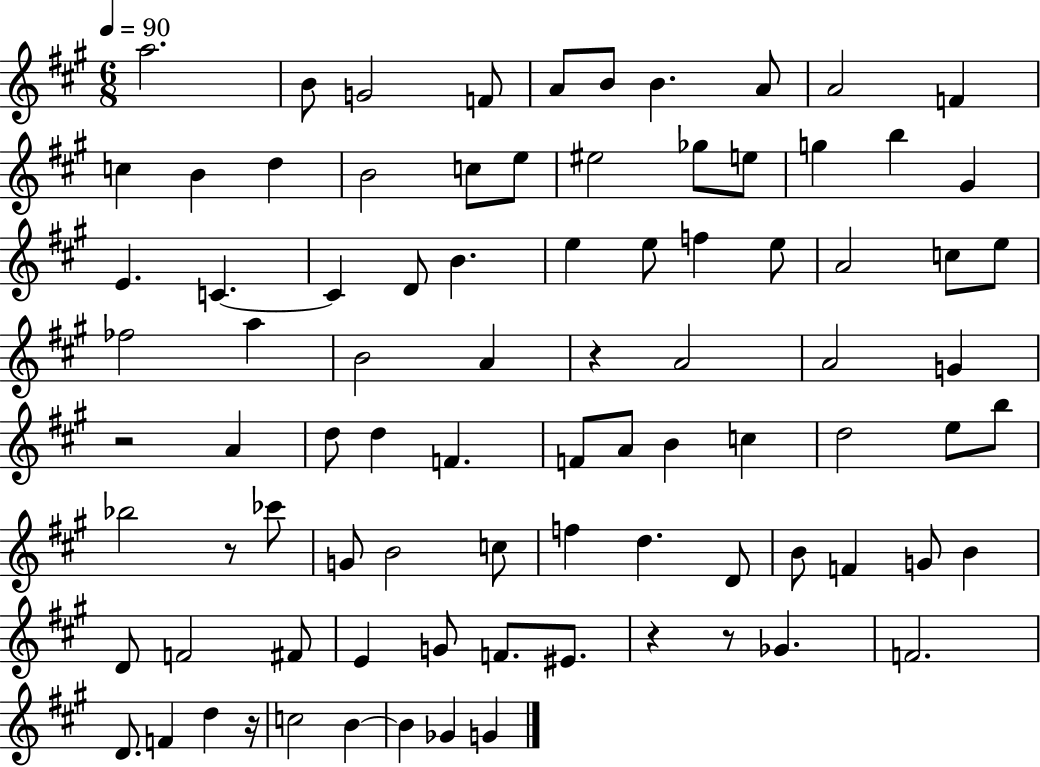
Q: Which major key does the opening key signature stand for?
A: A major